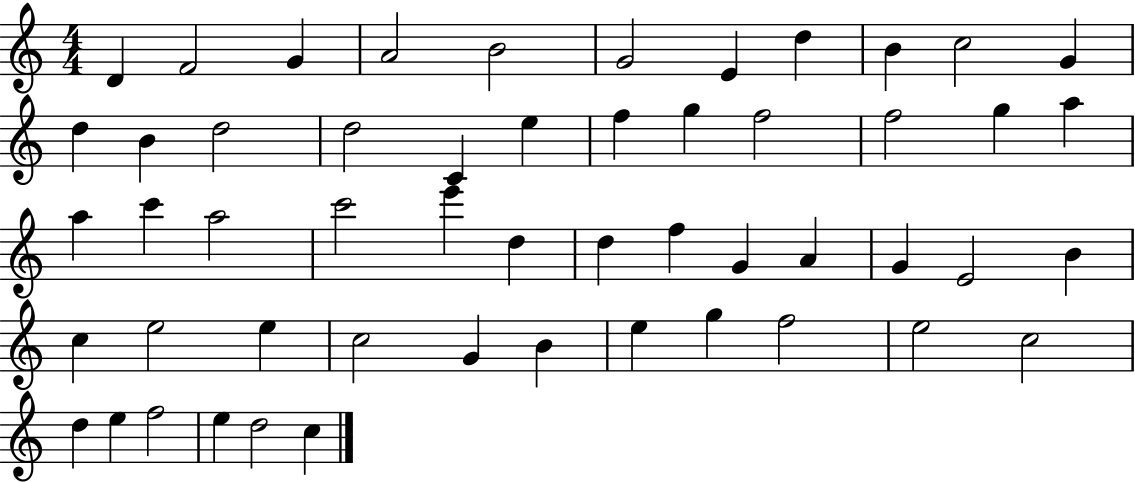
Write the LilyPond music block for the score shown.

{
  \clef treble
  \numericTimeSignature
  \time 4/4
  \key c \major
  d'4 f'2 g'4 | a'2 b'2 | g'2 e'4 d''4 | b'4 c''2 g'4 | \break d''4 b'4 d''2 | d''2 c'4 e''4 | f''4 g''4 f''2 | f''2 g''4 a''4 | \break a''4 c'''4 a''2 | c'''2 e'''4 d''4 | d''4 f''4 g'4 a'4 | g'4 e'2 b'4 | \break c''4 e''2 e''4 | c''2 g'4 b'4 | e''4 g''4 f''2 | e''2 c''2 | \break d''4 e''4 f''2 | e''4 d''2 c''4 | \bar "|."
}